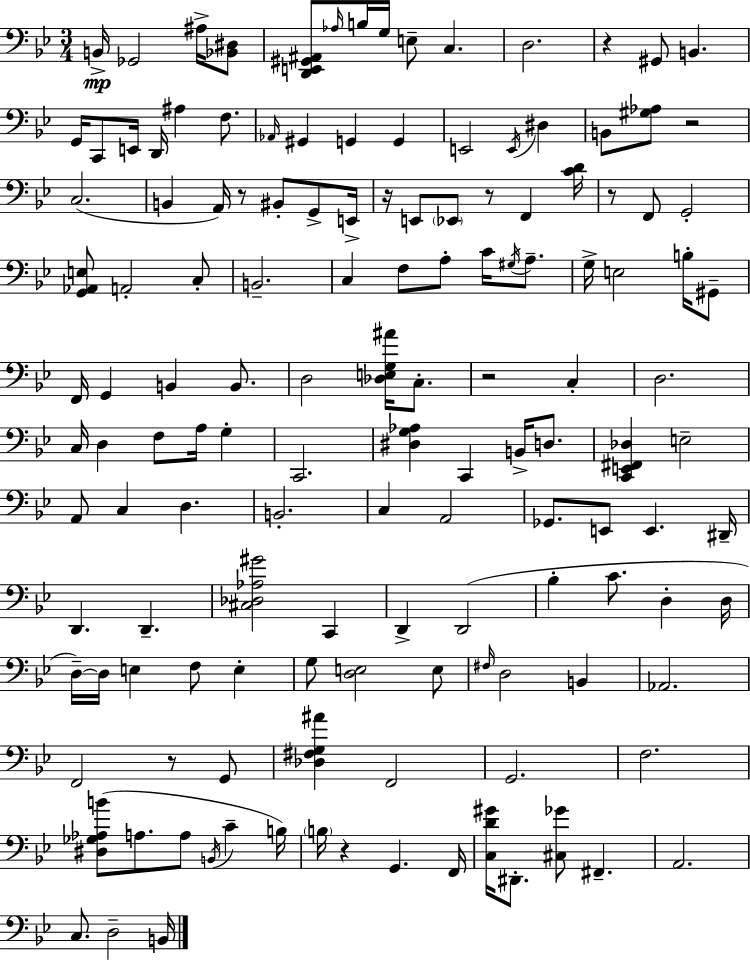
{
  \clef bass
  \numericTimeSignature
  \time 3/4
  \key bes \major
  b,16->\mp ges,2 ais16-> <bes, dis>8 | <d, e, gis, ais,>8 \grace { aes16 } b16 g16 e8-- c4. | d2. | r4 gis,8 b,4. | \break g,16 c,8 e,16 d,16 ais4 f8. | \grace { aes,16 } gis,4 g,4 g,4 | e,2 \acciaccatura { e,16 } dis4 | b,8 <gis aes>8 r2 | \break c2.( | b,4 a,16) r8 bis,8-. g,8-> e,16-> | r16 e,8 \parenthesize ees,8 r8 f,4 <c' d'>16 | r8 f,8 g,2-. | \break <g, aes, e>8 a,2-. c8-. | b,2.-- | c4 f8 a8-. c'16 \acciaccatura { gis16 } a8.-- | g16-> e2 b16-. gis,8-- | \break f,16 g,4 b,4 b,8. | d2 <des e g ais'>16 c8.-. | r2 c4-. | d2. | \break c16 d4 f8 a16 g4-. | c,2. | <dis g aes>4 c,4 b,16-> d8. | <c, e, fis, des>4 e2-- | \break a,8 c4 d4. | b,2.-. | c4 a,2 | ges,8. e,8 e,4. dis,16-- | \break d,4. d,4.-- | <cis des aes gis'>2 c,4 | d,4-> d,2( | bes4-. c'8. d4-. d16 | \break d16--~) d16 e4 f8 e4-. | g8 <d e>2 e8 | \grace { fis16 } d2 b,4 | aes,2. | \break f,2 r8 g,8 | <des fis g ais'>4 f,2 | g,2. | f2. | \break <dis ges aes b'>8( a8. a8 \acciaccatura { b,16 } c'4-- b16) | \parenthesize b16 r4 g,4. f,16 | <c d' gis'>16 dis,8.-. <cis ges'>8 fis,4.-- | a,2. | \break c8. d2-- b,16 | \bar "|."
}